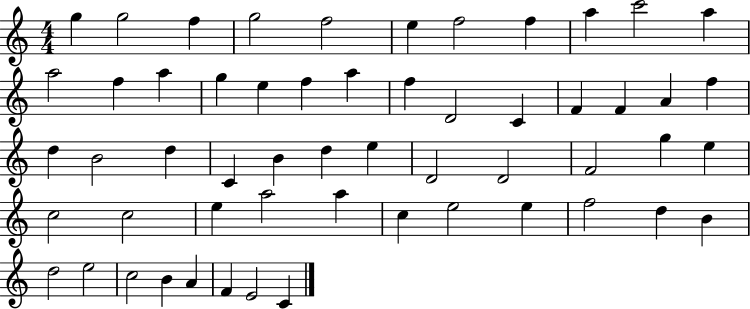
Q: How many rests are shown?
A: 0